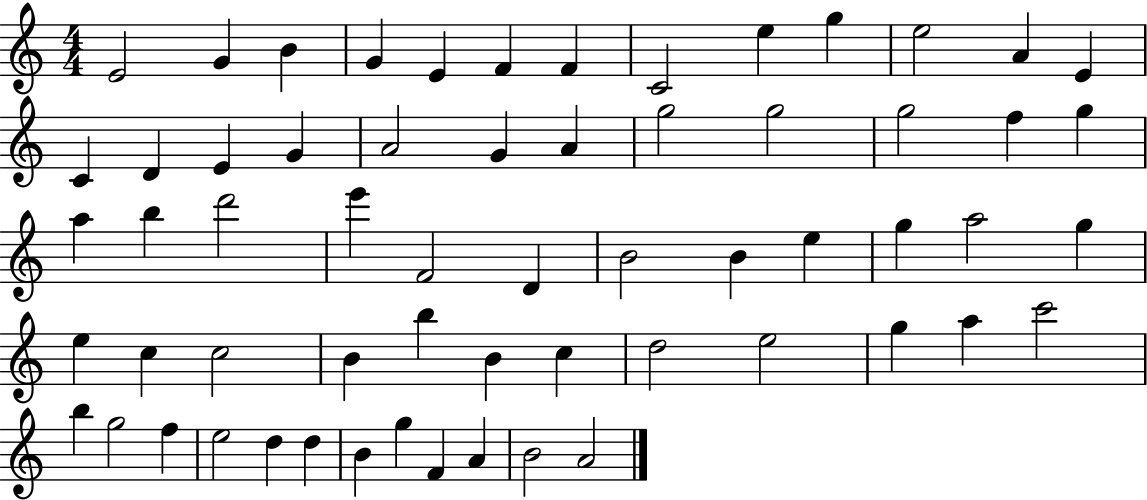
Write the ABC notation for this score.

X:1
T:
M:4/4
L:1/8
K:C
E4 G2 B2 | G2 E2 F2 F2 | C4 e2 g2 | e4 A2 E2 |
C2 D2 E2 G2 | A4 G2 A2 | g4 g4 | g4 f2 g2 |
a2 b2 d'4 | e'2 F4 D2 | B4 B2 e2 | g2 a4 g2 |
e2 c2 c4 | B2 b2 B2 c2 | d4 e4 | g2 a2 c'4 |
b2 g4 f2 | e4 d2 d2 | B2 g2 F2 A2 | B4 A4 |]